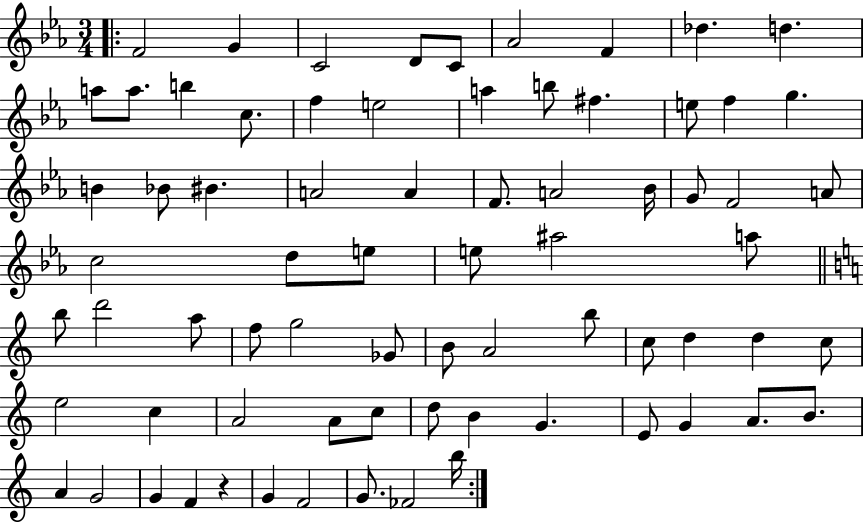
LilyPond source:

{
  \clef treble
  \numericTimeSignature
  \time 3/4
  \key ees \major
  \repeat volta 2 { \bar ".|:" f'2 g'4 | c'2 d'8 c'8 | aes'2 f'4 | des''4. d''4. | \break a''8 a''8. b''4 c''8. | f''4 e''2 | a''4 b''8 fis''4. | e''8 f''4 g''4. | \break b'4 bes'8 bis'4. | a'2 a'4 | f'8. a'2 bes'16 | g'8 f'2 a'8 | \break c''2 d''8 e''8 | e''8 ais''2 a''8 | \bar "||" \break \key a \minor b''8 d'''2 a''8 | f''8 g''2 ges'8 | b'8 a'2 b''8 | c''8 d''4 d''4 c''8 | \break e''2 c''4 | a'2 a'8 c''8 | d''8 b'4 g'4. | e'8 g'4 a'8. b'8. | \break a'4 g'2 | g'4 f'4 r4 | g'4 f'2 | g'8. fes'2 b''16 | \break }
}